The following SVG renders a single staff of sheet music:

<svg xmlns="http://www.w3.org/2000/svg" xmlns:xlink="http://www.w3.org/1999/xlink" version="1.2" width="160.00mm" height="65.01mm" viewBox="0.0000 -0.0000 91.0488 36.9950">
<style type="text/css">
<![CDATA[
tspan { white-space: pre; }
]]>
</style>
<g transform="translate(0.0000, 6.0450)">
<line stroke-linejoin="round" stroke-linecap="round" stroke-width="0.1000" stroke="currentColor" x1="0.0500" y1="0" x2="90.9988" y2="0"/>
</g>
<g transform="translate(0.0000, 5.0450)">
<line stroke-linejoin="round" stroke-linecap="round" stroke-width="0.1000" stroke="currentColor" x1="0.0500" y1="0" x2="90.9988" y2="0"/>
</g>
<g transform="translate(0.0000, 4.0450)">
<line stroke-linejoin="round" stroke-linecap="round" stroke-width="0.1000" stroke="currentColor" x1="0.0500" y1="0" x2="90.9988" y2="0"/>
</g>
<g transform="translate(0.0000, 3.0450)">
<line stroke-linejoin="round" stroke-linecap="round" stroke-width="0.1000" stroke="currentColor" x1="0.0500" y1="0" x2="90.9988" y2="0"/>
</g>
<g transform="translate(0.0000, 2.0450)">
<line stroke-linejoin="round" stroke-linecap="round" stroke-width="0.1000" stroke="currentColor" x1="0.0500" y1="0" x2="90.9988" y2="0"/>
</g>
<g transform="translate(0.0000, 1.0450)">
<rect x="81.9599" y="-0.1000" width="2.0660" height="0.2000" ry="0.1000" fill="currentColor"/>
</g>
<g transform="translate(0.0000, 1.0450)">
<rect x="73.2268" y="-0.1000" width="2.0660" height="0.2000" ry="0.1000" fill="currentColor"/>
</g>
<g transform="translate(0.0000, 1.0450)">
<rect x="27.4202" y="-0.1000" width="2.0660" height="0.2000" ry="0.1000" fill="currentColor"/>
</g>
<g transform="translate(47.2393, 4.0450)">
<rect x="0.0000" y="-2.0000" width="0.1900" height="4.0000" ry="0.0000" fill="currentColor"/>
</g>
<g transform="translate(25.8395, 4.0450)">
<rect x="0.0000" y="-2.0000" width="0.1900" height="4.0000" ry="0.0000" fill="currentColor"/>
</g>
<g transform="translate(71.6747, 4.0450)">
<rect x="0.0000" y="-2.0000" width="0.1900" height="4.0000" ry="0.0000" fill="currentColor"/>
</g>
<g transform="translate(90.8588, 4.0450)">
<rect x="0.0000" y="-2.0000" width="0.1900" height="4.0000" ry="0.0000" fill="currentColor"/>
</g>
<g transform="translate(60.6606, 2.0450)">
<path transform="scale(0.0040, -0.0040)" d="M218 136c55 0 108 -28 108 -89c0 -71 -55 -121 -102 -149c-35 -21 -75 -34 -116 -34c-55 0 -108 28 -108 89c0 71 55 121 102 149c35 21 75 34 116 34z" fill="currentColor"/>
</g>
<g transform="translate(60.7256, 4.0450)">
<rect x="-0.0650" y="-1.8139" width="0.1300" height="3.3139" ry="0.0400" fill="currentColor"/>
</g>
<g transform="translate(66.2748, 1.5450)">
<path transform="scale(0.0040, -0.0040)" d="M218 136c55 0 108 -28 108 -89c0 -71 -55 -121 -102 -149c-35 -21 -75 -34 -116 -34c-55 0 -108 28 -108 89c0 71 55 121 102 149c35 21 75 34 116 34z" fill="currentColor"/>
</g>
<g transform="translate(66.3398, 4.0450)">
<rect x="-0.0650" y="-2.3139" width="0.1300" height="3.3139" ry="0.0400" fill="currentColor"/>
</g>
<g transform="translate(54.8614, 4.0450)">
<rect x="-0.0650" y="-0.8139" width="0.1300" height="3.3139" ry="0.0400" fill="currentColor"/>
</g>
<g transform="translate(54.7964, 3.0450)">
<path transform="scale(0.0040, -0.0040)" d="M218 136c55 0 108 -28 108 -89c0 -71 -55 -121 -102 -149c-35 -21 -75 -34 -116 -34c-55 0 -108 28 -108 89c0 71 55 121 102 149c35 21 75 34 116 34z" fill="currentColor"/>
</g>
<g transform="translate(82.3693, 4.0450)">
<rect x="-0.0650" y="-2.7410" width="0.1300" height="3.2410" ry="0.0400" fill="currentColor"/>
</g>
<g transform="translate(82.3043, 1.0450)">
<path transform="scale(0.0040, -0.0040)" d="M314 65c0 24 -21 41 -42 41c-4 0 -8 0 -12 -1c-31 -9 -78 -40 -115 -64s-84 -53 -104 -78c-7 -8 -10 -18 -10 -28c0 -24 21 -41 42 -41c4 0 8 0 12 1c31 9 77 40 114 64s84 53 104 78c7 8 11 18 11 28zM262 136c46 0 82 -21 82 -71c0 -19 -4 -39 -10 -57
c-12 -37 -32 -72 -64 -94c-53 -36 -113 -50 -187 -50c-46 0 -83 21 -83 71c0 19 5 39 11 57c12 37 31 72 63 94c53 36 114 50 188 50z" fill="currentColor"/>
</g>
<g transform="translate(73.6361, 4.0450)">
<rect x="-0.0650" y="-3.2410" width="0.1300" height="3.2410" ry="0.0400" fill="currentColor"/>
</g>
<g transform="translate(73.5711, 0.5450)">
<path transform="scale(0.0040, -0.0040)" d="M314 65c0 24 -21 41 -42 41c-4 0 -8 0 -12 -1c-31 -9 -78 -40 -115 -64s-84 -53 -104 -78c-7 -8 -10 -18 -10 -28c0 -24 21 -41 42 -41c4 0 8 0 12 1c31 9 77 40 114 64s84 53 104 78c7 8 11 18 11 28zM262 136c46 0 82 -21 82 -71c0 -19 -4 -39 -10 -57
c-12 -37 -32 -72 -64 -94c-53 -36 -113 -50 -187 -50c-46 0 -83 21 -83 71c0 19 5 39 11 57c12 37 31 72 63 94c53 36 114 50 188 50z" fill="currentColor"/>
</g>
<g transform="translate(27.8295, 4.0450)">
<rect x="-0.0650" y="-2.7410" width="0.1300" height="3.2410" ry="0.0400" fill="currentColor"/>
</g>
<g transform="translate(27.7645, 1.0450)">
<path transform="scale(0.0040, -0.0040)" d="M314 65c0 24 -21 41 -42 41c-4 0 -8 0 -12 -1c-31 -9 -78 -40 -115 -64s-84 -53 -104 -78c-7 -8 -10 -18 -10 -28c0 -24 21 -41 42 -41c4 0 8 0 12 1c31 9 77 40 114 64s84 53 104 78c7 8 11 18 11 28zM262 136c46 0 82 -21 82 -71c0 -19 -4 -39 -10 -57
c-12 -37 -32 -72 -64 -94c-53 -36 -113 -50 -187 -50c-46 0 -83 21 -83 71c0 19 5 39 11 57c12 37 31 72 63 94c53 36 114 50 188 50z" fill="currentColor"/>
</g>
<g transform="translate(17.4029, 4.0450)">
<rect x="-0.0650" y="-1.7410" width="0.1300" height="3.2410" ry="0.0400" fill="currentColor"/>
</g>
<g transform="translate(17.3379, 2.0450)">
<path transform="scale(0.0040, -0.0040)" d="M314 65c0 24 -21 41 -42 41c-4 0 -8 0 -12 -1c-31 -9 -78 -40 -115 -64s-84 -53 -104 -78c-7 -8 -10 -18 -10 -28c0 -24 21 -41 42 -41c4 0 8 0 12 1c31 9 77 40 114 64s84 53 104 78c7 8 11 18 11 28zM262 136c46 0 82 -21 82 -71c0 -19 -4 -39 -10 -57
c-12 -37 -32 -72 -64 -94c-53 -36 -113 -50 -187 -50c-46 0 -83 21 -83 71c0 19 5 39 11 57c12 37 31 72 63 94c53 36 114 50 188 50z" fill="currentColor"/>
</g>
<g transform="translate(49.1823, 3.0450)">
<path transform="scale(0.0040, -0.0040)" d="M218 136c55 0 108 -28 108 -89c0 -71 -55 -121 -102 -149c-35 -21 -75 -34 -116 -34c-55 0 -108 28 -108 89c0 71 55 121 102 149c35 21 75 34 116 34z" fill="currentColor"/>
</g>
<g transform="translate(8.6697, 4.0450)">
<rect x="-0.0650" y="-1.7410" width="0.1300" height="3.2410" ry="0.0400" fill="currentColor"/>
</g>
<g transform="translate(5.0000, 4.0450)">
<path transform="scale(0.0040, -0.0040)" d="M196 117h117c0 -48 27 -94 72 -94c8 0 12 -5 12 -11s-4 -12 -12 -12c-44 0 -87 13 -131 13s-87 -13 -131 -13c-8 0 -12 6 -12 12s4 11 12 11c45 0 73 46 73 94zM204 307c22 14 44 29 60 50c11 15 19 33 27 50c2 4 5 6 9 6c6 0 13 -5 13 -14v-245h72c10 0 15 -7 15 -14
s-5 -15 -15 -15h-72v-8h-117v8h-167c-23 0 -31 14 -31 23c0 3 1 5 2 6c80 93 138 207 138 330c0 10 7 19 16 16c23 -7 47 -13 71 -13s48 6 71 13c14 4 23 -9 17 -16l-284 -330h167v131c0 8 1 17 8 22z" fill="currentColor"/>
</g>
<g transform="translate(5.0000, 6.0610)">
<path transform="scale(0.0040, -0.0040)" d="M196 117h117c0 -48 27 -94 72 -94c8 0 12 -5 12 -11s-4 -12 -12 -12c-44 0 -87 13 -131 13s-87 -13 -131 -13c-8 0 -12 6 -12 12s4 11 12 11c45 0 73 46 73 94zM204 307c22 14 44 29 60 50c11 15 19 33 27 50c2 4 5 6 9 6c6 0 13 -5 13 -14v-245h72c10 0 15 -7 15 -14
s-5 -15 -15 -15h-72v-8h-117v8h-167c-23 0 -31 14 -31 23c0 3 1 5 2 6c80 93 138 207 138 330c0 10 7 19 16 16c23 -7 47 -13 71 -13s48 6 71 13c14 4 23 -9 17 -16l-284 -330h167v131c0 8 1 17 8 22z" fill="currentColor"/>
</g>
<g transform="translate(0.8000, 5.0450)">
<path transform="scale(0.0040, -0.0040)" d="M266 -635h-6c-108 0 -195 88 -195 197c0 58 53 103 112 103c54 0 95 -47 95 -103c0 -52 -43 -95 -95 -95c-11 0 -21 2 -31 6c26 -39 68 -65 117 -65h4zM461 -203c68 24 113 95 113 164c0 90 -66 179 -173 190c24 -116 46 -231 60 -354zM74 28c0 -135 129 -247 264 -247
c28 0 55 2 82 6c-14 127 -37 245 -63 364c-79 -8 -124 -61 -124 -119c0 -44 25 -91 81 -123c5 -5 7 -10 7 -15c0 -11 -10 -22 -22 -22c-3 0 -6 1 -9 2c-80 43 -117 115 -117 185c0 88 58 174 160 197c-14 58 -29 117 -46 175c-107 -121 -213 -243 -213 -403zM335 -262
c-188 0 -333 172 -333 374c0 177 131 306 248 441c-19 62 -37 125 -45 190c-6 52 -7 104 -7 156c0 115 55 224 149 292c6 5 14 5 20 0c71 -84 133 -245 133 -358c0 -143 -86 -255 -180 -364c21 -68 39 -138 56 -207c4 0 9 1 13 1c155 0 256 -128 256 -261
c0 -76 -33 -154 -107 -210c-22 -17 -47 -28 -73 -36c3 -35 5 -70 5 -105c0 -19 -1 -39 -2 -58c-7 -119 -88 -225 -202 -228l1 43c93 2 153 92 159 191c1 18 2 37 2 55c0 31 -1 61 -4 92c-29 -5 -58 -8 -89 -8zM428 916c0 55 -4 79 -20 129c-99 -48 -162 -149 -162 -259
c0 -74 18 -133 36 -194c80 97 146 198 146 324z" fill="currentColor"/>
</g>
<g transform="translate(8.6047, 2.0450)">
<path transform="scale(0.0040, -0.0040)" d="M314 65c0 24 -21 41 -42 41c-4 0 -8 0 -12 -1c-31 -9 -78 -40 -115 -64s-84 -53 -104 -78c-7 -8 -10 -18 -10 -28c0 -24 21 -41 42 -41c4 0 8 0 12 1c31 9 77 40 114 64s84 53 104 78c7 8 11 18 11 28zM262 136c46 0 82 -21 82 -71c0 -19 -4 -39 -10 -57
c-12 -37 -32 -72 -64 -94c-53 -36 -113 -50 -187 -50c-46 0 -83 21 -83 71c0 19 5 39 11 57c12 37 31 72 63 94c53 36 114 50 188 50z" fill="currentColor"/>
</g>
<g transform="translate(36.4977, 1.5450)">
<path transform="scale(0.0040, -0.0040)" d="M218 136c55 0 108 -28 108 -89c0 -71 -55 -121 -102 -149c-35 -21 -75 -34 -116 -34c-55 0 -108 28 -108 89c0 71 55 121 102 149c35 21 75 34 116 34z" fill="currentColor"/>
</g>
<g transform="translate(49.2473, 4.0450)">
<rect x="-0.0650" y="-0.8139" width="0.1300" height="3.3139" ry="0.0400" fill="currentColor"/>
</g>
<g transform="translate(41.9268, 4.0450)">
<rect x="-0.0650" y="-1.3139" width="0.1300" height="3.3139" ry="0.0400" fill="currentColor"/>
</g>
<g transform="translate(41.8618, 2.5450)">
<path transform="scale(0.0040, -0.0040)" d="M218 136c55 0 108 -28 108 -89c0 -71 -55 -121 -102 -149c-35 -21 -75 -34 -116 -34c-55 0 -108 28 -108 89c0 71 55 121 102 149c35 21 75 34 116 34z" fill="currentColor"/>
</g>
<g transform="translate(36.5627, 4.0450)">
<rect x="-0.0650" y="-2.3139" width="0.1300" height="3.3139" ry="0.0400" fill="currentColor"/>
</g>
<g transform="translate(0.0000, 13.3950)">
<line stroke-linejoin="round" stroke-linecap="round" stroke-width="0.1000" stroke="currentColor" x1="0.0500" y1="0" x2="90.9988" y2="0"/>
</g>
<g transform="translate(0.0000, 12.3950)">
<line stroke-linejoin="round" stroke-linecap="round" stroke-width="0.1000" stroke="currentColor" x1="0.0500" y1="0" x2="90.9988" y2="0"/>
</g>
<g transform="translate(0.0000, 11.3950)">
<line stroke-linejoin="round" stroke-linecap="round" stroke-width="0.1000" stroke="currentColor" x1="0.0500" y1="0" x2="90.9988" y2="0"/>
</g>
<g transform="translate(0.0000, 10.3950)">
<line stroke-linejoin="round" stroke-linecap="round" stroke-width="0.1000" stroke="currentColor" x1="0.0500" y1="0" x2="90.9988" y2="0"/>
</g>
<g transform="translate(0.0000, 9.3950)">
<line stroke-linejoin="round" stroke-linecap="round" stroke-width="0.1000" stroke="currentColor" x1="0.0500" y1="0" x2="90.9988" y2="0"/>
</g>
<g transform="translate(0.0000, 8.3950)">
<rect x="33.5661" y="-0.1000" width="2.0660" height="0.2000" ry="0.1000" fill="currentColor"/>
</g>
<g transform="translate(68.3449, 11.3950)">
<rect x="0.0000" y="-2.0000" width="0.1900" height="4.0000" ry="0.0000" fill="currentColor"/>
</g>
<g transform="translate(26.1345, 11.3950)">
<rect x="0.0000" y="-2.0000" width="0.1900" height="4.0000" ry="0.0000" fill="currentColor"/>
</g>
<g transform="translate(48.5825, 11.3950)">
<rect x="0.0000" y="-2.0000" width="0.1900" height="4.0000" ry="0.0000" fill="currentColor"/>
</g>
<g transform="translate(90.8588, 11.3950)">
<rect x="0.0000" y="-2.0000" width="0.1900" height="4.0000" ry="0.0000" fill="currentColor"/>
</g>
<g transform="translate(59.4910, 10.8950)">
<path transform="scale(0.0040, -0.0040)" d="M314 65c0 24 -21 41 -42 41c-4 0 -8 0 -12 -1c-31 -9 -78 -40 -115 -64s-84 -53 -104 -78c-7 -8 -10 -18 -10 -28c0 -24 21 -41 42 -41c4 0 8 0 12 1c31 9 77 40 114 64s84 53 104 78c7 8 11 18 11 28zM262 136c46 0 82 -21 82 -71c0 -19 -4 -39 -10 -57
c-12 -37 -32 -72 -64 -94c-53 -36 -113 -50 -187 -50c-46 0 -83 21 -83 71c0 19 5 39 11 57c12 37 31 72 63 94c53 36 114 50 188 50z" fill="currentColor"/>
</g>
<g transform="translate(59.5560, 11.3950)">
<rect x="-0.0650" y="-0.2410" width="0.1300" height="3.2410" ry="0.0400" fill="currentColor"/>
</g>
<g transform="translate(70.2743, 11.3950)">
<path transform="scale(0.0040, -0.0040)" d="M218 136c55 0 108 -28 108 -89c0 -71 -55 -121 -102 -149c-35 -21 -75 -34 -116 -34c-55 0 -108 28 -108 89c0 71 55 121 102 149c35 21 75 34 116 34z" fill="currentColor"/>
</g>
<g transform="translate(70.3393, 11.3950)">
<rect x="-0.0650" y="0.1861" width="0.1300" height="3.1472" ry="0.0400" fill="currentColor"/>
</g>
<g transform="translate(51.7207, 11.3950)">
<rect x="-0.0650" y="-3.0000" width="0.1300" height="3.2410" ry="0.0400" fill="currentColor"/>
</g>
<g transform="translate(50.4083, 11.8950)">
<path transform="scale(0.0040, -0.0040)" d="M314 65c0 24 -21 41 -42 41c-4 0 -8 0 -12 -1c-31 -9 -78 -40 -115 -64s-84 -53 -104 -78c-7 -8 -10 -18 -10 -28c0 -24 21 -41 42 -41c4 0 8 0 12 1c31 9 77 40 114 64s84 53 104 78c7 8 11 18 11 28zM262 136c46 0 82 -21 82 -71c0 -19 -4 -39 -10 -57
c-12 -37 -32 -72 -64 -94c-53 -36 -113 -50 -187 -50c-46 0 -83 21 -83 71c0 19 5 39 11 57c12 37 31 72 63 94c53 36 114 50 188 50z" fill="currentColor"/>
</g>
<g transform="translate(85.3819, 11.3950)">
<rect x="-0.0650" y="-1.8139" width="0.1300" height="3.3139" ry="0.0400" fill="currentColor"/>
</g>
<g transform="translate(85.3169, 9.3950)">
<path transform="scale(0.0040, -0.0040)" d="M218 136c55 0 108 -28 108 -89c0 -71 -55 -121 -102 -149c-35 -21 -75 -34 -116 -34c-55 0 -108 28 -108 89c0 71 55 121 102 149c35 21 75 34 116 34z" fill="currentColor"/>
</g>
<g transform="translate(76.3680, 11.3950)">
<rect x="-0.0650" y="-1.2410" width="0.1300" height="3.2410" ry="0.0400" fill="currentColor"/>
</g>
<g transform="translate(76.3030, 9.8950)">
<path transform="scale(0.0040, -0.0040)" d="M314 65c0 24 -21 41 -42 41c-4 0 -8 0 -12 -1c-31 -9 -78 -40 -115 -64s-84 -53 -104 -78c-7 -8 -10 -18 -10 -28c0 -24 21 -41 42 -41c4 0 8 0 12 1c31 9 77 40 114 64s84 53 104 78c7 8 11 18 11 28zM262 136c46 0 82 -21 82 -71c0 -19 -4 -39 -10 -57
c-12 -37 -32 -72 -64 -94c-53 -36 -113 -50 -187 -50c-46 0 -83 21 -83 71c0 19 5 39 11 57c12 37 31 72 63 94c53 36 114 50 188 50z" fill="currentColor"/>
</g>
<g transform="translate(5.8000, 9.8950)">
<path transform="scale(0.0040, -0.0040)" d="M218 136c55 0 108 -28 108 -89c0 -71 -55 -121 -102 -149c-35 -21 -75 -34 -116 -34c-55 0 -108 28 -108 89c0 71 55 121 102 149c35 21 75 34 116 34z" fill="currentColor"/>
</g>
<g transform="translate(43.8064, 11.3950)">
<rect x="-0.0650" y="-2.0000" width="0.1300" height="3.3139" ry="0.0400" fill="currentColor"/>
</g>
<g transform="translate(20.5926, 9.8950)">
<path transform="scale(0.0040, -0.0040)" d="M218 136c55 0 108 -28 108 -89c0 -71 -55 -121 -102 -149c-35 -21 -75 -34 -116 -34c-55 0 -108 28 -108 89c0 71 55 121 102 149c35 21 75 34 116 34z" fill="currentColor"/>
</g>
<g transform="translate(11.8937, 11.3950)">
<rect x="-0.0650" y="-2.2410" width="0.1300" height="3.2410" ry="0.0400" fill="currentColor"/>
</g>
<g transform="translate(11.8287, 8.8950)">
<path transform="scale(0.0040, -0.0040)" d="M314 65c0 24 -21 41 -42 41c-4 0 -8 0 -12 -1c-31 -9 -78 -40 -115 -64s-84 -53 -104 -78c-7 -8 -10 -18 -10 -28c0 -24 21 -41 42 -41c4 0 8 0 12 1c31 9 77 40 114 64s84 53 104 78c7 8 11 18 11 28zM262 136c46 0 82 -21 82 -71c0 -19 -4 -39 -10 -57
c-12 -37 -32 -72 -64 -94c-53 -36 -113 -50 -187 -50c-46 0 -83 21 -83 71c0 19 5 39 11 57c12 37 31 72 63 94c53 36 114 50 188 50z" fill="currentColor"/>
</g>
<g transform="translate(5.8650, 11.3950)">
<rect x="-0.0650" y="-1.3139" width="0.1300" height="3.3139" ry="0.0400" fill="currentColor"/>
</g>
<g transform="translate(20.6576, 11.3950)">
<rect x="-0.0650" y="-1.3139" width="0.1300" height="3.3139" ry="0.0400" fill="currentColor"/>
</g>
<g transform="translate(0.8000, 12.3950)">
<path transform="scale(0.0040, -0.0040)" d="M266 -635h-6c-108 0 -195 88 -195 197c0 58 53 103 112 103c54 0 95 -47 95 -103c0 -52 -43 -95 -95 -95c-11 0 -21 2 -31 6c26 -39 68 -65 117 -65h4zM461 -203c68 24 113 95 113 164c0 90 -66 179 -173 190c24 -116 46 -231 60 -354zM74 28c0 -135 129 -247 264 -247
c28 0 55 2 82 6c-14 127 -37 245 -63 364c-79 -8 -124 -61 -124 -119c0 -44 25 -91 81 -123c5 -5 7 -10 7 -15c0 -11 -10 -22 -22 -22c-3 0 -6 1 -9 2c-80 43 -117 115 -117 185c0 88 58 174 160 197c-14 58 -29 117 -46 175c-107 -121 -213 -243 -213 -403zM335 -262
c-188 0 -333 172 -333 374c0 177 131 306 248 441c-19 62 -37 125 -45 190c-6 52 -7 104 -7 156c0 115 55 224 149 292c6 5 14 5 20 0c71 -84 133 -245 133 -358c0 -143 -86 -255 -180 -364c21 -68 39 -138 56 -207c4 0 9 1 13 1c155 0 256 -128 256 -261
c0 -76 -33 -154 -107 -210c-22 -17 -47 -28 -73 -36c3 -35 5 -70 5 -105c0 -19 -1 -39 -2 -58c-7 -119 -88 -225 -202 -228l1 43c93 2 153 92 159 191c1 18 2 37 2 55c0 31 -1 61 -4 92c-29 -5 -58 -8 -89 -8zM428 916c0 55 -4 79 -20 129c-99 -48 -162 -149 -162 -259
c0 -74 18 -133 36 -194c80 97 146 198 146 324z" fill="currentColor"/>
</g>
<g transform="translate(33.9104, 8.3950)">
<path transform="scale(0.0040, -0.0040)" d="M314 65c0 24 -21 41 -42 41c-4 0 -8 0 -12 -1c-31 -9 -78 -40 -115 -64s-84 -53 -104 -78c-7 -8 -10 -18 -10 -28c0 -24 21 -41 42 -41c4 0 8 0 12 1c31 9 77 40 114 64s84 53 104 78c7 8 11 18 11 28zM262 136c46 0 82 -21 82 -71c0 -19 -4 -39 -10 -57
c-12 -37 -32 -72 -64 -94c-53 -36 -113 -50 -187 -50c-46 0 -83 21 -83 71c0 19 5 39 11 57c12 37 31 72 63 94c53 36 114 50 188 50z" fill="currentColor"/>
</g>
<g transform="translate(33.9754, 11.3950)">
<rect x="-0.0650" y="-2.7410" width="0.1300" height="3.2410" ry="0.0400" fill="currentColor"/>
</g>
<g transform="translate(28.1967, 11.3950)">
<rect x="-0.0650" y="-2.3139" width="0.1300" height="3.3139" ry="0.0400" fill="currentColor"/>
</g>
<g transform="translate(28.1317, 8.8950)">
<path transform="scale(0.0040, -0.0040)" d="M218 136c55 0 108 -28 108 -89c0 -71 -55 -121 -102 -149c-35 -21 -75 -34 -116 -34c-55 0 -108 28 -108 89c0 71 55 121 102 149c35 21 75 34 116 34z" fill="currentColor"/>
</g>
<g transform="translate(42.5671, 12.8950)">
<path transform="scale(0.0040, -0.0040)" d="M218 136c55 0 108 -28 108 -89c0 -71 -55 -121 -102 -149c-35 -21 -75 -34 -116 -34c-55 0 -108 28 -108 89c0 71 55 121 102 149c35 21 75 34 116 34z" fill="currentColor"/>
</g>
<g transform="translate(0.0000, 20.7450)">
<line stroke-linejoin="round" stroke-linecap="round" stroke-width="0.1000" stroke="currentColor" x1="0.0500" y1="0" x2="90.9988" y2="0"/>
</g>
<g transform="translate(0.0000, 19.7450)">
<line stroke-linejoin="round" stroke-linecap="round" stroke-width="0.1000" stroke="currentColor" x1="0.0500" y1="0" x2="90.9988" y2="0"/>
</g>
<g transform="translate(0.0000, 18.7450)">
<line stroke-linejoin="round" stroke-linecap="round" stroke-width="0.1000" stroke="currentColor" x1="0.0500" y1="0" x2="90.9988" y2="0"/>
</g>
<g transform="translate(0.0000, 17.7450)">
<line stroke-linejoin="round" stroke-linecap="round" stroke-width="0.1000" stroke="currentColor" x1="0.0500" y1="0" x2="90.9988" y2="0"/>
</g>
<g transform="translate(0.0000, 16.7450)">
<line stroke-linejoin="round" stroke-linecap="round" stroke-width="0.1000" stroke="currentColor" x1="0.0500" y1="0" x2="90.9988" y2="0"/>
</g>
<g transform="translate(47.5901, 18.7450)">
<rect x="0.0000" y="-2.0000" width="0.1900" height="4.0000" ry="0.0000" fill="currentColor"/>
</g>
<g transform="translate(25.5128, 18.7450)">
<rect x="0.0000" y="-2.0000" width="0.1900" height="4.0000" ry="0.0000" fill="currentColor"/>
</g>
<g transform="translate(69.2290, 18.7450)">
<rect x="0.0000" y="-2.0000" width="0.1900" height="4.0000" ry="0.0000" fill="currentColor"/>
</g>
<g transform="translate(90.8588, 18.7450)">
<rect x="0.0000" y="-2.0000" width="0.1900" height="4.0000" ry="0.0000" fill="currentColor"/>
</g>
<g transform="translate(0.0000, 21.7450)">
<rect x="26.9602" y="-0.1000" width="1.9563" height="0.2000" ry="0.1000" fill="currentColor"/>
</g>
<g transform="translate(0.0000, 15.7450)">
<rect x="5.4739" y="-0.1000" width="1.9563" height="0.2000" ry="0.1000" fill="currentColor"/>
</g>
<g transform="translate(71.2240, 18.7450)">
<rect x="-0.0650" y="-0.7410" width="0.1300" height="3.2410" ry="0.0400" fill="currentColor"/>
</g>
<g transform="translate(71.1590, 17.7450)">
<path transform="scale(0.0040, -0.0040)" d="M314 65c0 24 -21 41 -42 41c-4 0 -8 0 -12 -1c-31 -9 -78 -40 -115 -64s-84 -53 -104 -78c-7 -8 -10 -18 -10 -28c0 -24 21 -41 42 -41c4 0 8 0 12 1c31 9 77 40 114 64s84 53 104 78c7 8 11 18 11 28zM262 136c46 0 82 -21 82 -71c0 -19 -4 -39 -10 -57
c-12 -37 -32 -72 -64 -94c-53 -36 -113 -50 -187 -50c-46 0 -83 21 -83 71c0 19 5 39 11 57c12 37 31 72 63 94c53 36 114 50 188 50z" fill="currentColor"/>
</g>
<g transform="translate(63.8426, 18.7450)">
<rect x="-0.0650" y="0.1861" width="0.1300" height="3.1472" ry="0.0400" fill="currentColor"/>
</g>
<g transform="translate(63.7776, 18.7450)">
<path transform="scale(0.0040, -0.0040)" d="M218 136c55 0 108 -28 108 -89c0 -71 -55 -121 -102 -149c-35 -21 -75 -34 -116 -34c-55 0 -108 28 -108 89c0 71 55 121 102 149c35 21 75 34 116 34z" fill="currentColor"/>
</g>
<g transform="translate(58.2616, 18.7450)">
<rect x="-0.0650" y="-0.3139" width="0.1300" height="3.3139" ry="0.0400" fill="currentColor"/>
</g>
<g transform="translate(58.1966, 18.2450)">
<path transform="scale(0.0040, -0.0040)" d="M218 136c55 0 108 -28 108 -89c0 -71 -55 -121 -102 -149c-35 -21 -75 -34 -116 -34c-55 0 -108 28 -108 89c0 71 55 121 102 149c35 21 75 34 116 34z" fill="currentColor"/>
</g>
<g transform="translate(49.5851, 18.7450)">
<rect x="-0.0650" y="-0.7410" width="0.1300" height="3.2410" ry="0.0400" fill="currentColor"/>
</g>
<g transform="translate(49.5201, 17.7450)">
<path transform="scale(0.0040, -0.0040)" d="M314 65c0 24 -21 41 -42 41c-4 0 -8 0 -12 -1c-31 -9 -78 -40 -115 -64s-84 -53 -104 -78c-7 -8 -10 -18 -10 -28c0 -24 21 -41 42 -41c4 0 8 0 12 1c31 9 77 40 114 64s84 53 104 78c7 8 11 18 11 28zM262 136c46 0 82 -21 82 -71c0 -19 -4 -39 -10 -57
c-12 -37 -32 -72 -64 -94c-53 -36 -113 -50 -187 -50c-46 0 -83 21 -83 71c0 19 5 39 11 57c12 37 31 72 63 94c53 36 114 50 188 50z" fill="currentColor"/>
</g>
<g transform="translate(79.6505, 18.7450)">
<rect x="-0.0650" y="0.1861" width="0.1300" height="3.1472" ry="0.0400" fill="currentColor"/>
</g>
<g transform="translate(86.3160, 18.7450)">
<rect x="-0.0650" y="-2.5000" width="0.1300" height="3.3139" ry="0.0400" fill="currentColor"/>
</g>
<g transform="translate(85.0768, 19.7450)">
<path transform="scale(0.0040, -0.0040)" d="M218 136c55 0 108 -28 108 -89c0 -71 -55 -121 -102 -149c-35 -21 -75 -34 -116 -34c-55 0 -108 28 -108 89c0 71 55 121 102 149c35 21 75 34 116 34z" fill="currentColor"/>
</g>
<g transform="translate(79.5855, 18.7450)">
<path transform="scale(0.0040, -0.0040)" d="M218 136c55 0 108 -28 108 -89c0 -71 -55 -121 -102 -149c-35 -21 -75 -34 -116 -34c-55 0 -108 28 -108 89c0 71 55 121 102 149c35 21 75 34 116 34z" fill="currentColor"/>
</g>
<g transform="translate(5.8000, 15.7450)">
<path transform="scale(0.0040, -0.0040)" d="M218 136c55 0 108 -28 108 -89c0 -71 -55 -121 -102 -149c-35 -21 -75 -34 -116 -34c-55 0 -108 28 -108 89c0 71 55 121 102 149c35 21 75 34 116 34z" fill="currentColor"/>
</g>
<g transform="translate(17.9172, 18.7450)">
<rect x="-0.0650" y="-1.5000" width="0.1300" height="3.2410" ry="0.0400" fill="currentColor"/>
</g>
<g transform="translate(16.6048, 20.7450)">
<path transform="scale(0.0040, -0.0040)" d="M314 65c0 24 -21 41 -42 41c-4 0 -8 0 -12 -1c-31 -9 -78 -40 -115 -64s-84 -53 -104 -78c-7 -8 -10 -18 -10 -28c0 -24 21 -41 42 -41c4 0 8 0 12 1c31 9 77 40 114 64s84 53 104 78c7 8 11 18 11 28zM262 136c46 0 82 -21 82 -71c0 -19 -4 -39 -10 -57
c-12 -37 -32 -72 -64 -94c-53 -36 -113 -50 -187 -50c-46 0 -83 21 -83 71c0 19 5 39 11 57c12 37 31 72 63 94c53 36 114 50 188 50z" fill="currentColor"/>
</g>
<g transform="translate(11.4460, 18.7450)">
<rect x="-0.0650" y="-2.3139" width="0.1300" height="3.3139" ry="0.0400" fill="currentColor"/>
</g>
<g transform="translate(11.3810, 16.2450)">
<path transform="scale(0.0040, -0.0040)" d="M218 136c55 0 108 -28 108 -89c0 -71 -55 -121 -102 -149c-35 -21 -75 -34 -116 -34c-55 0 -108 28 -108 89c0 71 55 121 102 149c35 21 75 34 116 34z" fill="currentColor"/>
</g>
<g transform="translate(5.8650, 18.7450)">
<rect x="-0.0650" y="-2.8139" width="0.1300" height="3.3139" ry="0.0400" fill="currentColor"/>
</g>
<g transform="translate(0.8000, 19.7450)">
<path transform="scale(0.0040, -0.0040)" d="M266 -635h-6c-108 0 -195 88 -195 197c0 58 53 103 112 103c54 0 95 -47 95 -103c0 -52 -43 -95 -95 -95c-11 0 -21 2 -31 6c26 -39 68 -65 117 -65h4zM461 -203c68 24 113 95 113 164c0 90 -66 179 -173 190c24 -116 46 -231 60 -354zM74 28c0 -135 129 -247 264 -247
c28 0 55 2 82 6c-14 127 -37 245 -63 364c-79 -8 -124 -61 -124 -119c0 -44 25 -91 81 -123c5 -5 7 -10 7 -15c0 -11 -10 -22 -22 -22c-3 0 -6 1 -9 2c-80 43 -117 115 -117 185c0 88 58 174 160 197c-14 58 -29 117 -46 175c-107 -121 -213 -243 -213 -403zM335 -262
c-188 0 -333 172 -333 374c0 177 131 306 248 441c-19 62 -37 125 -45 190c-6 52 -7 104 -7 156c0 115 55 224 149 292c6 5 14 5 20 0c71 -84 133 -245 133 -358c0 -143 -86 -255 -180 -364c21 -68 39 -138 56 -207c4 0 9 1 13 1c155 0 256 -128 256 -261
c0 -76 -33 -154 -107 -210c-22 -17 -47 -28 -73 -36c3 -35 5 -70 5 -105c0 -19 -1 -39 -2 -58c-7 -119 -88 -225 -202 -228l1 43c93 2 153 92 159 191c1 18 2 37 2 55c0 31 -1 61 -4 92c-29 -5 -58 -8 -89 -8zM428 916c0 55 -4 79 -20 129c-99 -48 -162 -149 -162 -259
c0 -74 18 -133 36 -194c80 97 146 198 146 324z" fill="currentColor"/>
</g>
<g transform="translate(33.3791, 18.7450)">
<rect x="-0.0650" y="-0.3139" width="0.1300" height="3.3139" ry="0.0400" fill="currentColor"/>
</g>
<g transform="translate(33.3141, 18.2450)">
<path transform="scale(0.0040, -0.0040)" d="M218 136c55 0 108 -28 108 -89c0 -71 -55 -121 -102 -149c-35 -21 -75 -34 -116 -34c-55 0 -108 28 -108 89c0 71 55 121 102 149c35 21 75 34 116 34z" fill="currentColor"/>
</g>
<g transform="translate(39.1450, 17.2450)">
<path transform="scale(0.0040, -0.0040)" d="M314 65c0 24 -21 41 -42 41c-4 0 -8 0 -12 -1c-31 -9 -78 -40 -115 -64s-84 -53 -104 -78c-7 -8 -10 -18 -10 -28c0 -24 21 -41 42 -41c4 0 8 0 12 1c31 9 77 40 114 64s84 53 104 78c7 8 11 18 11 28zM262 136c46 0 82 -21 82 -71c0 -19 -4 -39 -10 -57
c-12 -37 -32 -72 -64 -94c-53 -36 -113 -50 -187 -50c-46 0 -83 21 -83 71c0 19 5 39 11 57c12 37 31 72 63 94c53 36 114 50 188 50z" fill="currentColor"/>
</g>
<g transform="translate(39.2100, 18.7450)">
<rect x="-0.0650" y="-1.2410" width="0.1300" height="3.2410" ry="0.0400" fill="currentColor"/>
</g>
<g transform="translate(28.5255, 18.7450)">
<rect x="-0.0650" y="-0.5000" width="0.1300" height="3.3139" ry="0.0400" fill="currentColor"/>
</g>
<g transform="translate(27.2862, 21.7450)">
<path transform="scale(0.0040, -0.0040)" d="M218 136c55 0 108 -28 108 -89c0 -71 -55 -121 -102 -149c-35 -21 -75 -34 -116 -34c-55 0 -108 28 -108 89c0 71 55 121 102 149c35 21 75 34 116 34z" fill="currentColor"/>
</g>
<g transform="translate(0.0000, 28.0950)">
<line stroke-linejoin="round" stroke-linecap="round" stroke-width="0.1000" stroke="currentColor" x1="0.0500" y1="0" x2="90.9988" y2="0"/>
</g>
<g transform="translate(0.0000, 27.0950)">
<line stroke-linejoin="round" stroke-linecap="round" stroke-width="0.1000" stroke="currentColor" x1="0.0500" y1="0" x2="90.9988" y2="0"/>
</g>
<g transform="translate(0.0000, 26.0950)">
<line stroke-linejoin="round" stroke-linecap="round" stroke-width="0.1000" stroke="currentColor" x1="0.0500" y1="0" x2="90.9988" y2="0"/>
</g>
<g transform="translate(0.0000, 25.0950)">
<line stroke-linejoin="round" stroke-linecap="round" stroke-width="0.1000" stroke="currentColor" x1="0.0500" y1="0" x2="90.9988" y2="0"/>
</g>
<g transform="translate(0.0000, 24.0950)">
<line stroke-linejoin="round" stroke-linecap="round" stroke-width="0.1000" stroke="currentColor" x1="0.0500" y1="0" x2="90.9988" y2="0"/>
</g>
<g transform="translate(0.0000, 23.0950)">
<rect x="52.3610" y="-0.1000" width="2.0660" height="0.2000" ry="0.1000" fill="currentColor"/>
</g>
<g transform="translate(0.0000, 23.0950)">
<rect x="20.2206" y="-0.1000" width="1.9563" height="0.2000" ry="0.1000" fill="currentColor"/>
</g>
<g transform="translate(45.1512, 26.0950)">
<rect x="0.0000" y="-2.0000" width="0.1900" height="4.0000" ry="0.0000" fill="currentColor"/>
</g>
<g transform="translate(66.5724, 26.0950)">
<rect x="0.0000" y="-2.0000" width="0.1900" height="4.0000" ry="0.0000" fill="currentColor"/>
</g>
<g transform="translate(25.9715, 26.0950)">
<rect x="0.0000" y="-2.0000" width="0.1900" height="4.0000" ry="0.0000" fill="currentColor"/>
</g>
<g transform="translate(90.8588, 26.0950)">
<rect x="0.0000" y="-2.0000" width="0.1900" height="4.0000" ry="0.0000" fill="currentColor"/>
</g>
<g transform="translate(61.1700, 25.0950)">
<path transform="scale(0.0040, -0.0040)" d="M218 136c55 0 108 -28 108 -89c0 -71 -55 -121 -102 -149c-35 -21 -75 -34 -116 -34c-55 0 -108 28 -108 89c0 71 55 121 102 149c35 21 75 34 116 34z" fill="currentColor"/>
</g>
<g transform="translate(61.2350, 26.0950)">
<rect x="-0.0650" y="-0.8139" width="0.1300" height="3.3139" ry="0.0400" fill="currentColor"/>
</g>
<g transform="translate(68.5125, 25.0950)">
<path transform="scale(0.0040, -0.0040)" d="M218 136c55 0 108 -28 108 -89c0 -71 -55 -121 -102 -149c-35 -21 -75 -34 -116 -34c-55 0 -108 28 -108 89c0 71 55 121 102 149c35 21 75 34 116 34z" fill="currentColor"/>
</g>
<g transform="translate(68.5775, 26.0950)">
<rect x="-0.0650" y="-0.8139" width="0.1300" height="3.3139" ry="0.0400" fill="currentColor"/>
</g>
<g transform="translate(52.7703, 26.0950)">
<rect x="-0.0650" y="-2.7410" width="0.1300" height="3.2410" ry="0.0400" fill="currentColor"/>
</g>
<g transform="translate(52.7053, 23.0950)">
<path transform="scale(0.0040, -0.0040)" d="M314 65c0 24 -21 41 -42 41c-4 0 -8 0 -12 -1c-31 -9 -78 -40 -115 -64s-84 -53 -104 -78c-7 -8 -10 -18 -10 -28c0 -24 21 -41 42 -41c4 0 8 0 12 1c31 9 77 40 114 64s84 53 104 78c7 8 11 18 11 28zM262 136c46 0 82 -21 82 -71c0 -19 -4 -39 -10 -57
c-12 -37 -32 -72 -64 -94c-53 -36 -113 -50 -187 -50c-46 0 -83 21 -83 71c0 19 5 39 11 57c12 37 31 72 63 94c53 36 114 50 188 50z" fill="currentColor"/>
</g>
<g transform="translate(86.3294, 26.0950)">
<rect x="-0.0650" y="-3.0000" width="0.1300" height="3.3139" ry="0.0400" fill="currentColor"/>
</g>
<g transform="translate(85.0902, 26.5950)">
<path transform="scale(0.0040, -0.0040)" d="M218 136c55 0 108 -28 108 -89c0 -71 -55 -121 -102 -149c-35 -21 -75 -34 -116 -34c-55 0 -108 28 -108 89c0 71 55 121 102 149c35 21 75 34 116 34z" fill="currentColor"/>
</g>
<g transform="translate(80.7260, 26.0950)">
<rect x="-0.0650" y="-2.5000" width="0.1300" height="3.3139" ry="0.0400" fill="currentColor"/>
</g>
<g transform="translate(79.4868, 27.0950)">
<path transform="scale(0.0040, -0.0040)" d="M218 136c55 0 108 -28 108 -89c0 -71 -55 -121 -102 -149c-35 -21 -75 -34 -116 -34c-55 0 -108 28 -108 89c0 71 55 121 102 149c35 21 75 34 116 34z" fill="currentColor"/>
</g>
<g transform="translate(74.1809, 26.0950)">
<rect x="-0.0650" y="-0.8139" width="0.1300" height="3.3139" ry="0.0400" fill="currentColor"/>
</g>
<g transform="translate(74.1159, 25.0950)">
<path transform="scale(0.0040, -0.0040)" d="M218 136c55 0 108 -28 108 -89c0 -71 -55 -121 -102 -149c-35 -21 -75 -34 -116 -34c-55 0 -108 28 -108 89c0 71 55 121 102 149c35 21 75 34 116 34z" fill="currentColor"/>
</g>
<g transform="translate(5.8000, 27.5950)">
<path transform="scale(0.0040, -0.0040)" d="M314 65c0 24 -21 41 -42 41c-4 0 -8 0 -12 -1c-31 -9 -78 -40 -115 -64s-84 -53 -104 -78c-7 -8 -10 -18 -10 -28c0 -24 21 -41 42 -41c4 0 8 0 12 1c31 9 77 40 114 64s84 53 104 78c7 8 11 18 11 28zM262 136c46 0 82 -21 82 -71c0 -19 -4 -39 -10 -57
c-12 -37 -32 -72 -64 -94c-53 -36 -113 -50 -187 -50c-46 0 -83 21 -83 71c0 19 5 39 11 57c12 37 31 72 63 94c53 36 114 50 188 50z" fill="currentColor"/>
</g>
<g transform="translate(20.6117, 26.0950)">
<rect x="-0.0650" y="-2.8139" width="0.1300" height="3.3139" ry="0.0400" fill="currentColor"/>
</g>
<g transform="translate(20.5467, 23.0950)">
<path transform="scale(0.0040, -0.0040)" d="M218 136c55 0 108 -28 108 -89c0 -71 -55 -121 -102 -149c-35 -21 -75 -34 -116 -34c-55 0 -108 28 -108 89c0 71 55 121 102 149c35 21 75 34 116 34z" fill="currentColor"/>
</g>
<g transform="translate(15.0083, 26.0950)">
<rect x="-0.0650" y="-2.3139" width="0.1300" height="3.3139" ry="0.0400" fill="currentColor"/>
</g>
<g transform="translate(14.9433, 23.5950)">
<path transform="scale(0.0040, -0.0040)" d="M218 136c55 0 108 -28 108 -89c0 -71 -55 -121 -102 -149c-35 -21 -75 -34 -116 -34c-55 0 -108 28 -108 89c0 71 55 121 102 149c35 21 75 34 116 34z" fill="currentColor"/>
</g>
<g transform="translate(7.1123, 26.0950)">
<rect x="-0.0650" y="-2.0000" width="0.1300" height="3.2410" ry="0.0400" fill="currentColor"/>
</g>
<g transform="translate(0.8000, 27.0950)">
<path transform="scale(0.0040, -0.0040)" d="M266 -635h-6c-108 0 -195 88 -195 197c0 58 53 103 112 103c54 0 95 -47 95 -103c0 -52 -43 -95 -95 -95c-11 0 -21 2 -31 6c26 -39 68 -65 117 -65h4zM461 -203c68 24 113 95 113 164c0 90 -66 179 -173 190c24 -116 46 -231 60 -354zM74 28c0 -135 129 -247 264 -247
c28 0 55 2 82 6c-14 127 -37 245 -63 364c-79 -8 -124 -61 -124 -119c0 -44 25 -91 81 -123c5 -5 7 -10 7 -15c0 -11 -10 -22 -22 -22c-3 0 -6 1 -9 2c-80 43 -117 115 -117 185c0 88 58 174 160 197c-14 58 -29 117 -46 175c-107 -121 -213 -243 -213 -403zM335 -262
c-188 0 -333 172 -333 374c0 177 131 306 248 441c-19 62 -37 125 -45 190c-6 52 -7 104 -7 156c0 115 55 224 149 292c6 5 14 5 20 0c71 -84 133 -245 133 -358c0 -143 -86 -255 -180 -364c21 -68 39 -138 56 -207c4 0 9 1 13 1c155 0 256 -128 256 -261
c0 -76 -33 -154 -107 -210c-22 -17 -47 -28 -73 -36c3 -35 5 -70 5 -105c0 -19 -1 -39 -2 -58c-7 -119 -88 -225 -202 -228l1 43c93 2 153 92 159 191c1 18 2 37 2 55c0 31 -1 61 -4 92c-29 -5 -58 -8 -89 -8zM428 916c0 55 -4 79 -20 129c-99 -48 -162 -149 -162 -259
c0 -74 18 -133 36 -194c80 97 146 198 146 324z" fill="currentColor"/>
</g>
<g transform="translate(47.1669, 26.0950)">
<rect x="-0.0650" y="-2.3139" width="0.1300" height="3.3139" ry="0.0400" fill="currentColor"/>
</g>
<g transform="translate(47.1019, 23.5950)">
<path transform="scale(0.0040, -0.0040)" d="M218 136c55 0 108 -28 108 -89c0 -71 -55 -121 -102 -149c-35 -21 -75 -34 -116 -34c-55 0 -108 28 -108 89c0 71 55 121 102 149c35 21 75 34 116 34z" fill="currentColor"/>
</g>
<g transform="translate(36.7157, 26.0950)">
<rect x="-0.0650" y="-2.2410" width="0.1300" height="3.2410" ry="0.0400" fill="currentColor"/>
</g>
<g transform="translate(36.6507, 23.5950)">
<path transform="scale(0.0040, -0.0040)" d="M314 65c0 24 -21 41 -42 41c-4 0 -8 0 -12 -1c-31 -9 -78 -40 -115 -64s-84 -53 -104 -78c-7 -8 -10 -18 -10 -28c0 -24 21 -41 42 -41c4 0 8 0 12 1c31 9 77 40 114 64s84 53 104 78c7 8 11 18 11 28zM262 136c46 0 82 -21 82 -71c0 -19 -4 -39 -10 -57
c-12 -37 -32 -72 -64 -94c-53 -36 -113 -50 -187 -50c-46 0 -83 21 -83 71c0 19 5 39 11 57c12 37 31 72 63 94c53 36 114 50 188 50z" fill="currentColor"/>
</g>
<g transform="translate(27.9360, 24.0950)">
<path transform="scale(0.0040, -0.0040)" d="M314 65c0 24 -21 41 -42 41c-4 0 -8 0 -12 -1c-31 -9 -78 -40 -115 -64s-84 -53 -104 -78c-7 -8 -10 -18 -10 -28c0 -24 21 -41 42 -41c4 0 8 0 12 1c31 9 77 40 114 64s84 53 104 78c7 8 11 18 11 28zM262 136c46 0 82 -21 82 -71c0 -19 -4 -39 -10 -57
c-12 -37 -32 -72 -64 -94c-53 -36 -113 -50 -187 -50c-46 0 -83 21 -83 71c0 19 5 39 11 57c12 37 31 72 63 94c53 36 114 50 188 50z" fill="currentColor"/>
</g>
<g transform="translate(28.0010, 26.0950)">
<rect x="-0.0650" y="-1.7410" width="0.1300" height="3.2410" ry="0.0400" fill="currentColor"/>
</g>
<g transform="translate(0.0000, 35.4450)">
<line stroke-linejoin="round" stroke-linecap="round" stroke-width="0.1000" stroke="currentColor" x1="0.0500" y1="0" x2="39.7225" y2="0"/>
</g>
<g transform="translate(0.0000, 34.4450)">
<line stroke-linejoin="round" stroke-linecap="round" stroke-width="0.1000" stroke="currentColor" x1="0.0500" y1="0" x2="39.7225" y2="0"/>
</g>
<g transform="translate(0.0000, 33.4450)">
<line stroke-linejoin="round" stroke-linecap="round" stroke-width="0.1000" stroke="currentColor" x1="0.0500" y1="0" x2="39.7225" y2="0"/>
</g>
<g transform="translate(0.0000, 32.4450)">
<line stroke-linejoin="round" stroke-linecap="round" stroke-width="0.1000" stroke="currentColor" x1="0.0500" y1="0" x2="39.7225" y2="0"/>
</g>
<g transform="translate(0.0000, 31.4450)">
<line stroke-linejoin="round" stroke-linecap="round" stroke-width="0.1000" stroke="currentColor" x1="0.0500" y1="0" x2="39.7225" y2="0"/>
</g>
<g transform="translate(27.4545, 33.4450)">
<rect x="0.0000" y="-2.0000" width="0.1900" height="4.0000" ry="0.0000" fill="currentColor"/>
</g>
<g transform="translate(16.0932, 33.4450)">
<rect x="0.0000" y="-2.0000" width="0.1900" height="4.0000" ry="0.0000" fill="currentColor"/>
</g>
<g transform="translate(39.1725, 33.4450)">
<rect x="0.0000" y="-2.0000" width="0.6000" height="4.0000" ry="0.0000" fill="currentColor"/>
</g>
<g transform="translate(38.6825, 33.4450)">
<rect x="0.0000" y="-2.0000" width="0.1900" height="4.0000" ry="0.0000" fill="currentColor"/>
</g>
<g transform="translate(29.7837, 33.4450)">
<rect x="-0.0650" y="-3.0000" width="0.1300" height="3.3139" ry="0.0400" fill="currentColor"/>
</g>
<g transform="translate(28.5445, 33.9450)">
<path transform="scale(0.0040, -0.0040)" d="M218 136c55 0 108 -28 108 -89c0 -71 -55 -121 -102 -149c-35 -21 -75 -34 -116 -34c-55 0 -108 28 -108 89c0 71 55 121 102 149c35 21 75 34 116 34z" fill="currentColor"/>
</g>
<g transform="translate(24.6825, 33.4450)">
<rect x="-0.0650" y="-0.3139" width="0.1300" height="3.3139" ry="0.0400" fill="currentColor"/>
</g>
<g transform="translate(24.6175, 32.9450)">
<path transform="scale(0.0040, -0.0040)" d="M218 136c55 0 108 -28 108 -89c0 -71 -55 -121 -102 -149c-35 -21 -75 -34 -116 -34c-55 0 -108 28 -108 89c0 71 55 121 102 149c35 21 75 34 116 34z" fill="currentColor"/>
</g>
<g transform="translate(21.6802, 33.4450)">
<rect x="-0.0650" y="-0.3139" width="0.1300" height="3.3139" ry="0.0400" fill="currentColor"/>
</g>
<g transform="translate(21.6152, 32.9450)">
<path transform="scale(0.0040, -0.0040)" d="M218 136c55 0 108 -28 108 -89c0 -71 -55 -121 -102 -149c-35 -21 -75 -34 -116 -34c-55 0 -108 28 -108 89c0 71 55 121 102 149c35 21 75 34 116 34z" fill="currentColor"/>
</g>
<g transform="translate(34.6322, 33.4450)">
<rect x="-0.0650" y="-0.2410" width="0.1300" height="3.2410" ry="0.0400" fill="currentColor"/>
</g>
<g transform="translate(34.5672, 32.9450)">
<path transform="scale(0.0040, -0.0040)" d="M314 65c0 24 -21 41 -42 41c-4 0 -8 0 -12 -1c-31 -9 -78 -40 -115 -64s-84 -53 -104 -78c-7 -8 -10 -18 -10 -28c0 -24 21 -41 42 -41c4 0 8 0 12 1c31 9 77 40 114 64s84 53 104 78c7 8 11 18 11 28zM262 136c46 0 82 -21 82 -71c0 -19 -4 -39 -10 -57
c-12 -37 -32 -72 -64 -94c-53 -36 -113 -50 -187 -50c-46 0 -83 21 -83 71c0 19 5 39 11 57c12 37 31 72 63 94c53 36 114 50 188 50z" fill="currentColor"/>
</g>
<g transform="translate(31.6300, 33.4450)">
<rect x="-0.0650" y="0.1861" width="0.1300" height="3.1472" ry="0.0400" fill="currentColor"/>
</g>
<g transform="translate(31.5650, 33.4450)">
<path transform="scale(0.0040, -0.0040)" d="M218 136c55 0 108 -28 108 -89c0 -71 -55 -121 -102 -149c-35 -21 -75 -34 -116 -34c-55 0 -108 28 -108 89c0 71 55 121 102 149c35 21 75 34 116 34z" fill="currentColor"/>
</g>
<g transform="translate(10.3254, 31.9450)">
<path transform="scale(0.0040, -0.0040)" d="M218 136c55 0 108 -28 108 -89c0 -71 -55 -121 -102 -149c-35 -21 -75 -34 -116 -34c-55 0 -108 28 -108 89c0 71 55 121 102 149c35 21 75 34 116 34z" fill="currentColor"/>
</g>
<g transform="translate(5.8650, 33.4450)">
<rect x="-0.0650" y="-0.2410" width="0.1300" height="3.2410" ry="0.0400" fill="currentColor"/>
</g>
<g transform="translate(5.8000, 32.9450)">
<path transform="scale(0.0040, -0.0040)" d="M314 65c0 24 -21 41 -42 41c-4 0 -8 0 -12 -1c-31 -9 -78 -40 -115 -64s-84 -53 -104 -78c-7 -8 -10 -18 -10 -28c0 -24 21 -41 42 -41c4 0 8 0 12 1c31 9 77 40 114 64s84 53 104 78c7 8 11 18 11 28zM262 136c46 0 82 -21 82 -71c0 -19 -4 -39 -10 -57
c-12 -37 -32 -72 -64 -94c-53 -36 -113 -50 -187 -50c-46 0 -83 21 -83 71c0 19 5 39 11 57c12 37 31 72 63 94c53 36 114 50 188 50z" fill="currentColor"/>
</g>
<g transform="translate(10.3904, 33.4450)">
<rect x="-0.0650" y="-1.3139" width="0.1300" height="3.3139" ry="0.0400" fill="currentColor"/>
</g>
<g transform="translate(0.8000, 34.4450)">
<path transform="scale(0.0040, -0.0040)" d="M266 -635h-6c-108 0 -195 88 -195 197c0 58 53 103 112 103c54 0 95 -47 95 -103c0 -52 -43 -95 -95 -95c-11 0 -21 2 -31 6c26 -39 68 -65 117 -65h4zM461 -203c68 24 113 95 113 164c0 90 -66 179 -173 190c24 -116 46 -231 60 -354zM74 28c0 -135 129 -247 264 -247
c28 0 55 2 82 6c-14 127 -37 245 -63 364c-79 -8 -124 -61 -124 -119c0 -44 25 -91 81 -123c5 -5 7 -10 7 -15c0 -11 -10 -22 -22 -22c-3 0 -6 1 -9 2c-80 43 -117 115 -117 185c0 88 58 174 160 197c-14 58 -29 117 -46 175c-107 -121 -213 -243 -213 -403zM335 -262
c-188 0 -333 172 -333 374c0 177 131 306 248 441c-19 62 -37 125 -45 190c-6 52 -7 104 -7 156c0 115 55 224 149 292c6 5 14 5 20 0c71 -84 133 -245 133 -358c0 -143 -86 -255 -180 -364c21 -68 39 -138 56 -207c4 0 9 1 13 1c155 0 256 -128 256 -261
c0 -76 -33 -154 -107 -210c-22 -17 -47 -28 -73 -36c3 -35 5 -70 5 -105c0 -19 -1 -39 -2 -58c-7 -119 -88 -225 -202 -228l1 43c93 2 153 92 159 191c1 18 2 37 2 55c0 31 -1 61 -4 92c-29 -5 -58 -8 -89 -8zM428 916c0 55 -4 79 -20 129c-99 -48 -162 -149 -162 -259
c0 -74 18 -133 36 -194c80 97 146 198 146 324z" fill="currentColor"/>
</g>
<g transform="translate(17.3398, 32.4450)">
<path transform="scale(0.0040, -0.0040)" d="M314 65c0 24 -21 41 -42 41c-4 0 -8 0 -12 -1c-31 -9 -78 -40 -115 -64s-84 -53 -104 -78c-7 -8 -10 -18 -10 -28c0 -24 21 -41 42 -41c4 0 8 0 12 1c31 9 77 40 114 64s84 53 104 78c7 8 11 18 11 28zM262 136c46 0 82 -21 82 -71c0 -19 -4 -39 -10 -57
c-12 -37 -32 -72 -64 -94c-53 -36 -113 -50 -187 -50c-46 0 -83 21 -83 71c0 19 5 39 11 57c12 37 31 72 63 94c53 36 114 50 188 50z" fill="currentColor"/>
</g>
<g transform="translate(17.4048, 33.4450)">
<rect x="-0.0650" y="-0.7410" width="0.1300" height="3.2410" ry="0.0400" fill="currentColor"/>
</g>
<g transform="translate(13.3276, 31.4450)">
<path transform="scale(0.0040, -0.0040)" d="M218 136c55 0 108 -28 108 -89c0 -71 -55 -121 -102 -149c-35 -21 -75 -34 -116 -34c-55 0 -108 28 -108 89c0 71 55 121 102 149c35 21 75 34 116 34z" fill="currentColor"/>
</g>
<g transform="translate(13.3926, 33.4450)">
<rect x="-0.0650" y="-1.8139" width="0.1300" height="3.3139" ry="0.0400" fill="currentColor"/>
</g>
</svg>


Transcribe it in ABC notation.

X:1
T:
M:4/4
L:1/8
K:C
f4 f4 | a4 g2 e2 | d2 d2 f2 g2 | b4 a4 |
e2 g4 e2 | g2 a4 F2 | A4 c4 | B2 e4 f2 |
a2 g2 E4 | C2 c2 e4 | d4 c2 B2 | d4 B2 G2 |
F4 g2 a2 | f4 g4 | g2 a4 d2 | d2 d2 G2 A2 |
c4 e2 f2 | d4 c2 c2 | A2 B2 c4 |]